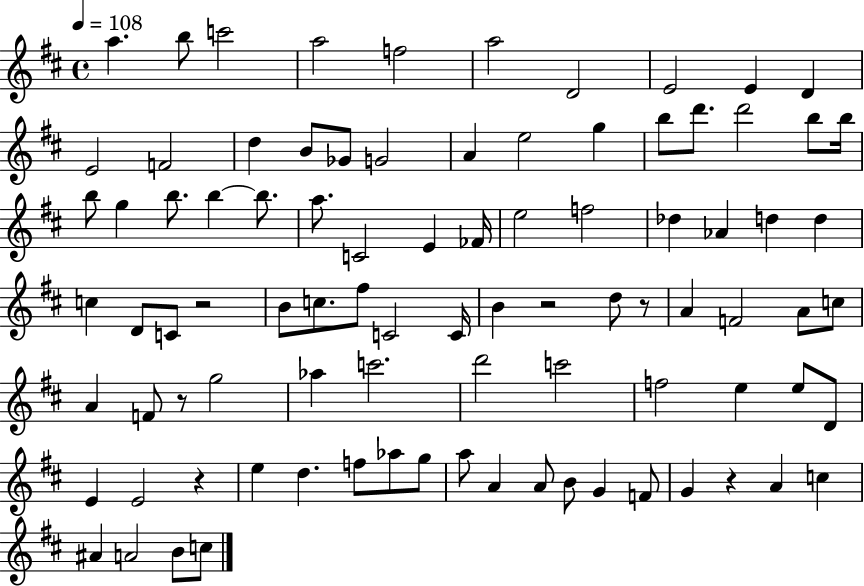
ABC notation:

X:1
T:
M:C
L:1/8
Q:1/4=108
K:D
a3 b =c'4 | a4 =f4 | a4 D4 | E4 E2 D2 |
E4 =F4 | d2 B _G =G4 | A2 e4 g2 | b d'3/2 d'4 b b/2 |
b g2 b3/2 b2- b3/2 | a3/2 =C4 E2 _F/2 | e4 =f4 | _d2 _A2 =d2 =d2 |
=c2 D =C z4 | B =c3/2 f =C4 =C/2 | B2 z4 d z | A2 =F4 A =c |
A2 =F z g4 | _a2 =c'6 | d'4 =c'4 | =f4 e2 e D |
E2 E4 z2 | e2 d3 =f _a g | a A2 A B G2 =F | G2 z2 A2 =c2 |
^A2 =A4 B =c |]